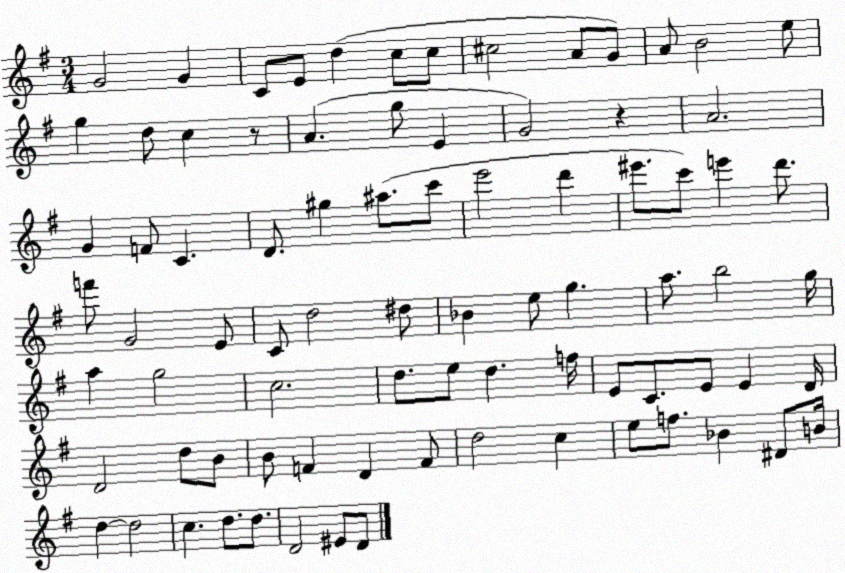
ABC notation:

X:1
T:
M:3/4
L:1/8
K:G
G4 G2 | C E (d2 c c | ^c4 A G) | A B4 e |
g2 d c2 z | (A3 g E2 | G4) z2 | A6 |
G2 =F C3 | D3/2 ^g2 (^a3/2 c' | e'4 d'2 | ^e'3/2 c') =e'2 d'3/2 |
=f' G4 E | C d4 ^d | _B2 e g3 | a3/2 b4 g/2 |
a2 g4 | c6 | d3/2 e d3 =f/2 | E C3/2 E E2 D/2 |
D4 d B | B =F2 D2 =F | d4 c2 | e =f3/2 _B2 ^D =B/2 |
d2- d4 | c3 d3/2 d3/2 | D4 ^E D |]